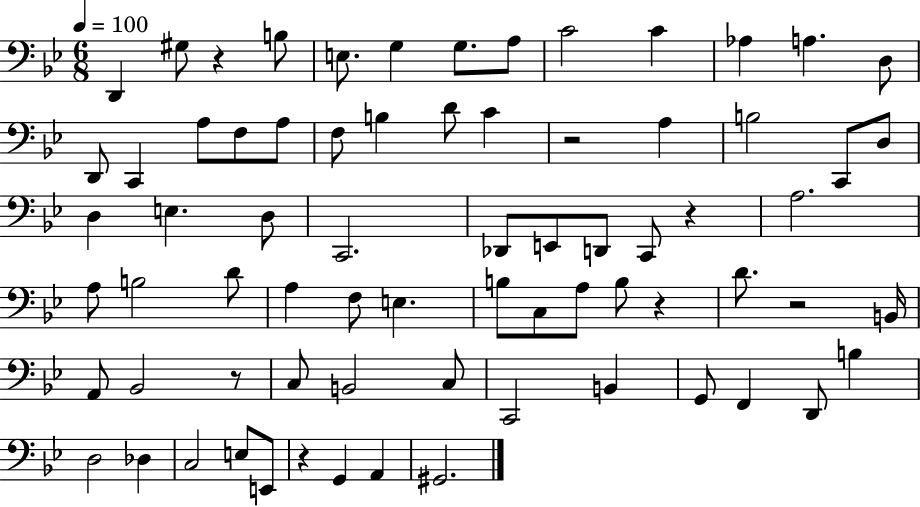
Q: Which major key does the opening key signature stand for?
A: Bb major